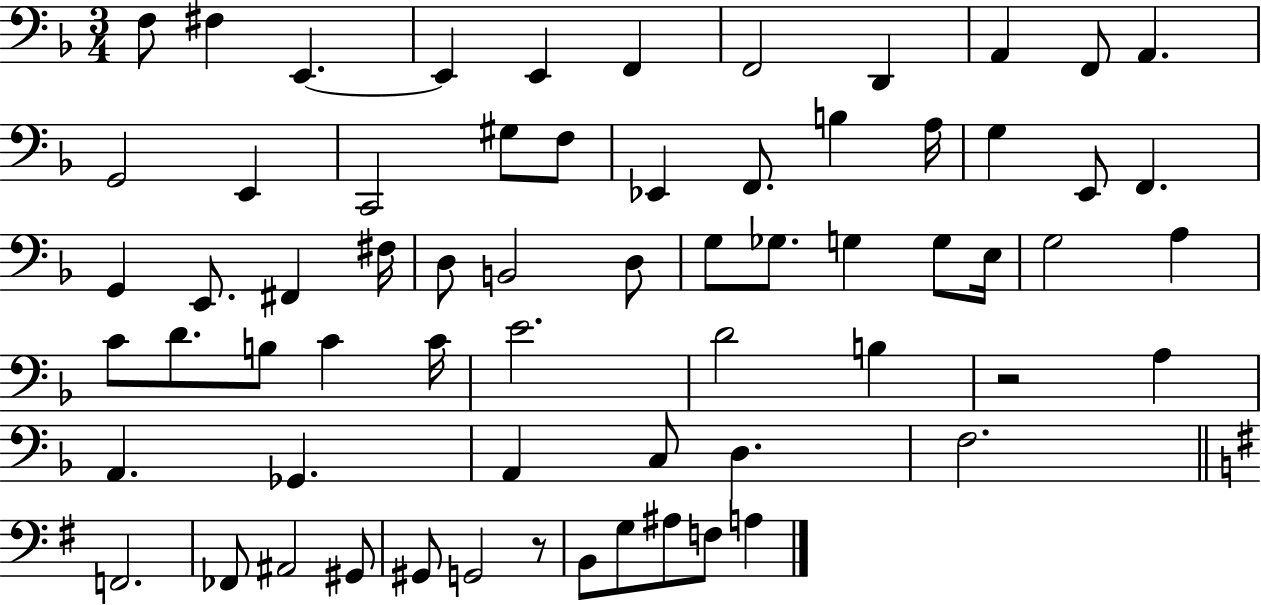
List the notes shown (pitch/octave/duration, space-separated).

F3/e F#3/q E2/q. E2/q E2/q F2/q F2/h D2/q A2/q F2/e A2/q. G2/h E2/q C2/h G#3/e F3/e Eb2/q F2/e. B3/q A3/s G3/q E2/e F2/q. G2/q E2/e. F#2/q F#3/s D3/e B2/h D3/e G3/e Gb3/e. G3/q G3/e E3/s G3/h A3/q C4/e D4/e. B3/e C4/q C4/s E4/h. D4/h B3/q R/h A3/q A2/q. Gb2/q. A2/q C3/e D3/q. F3/h. F2/h. Fb2/e A#2/h G#2/e G#2/e G2/h R/e B2/e G3/e A#3/e F3/e A3/q